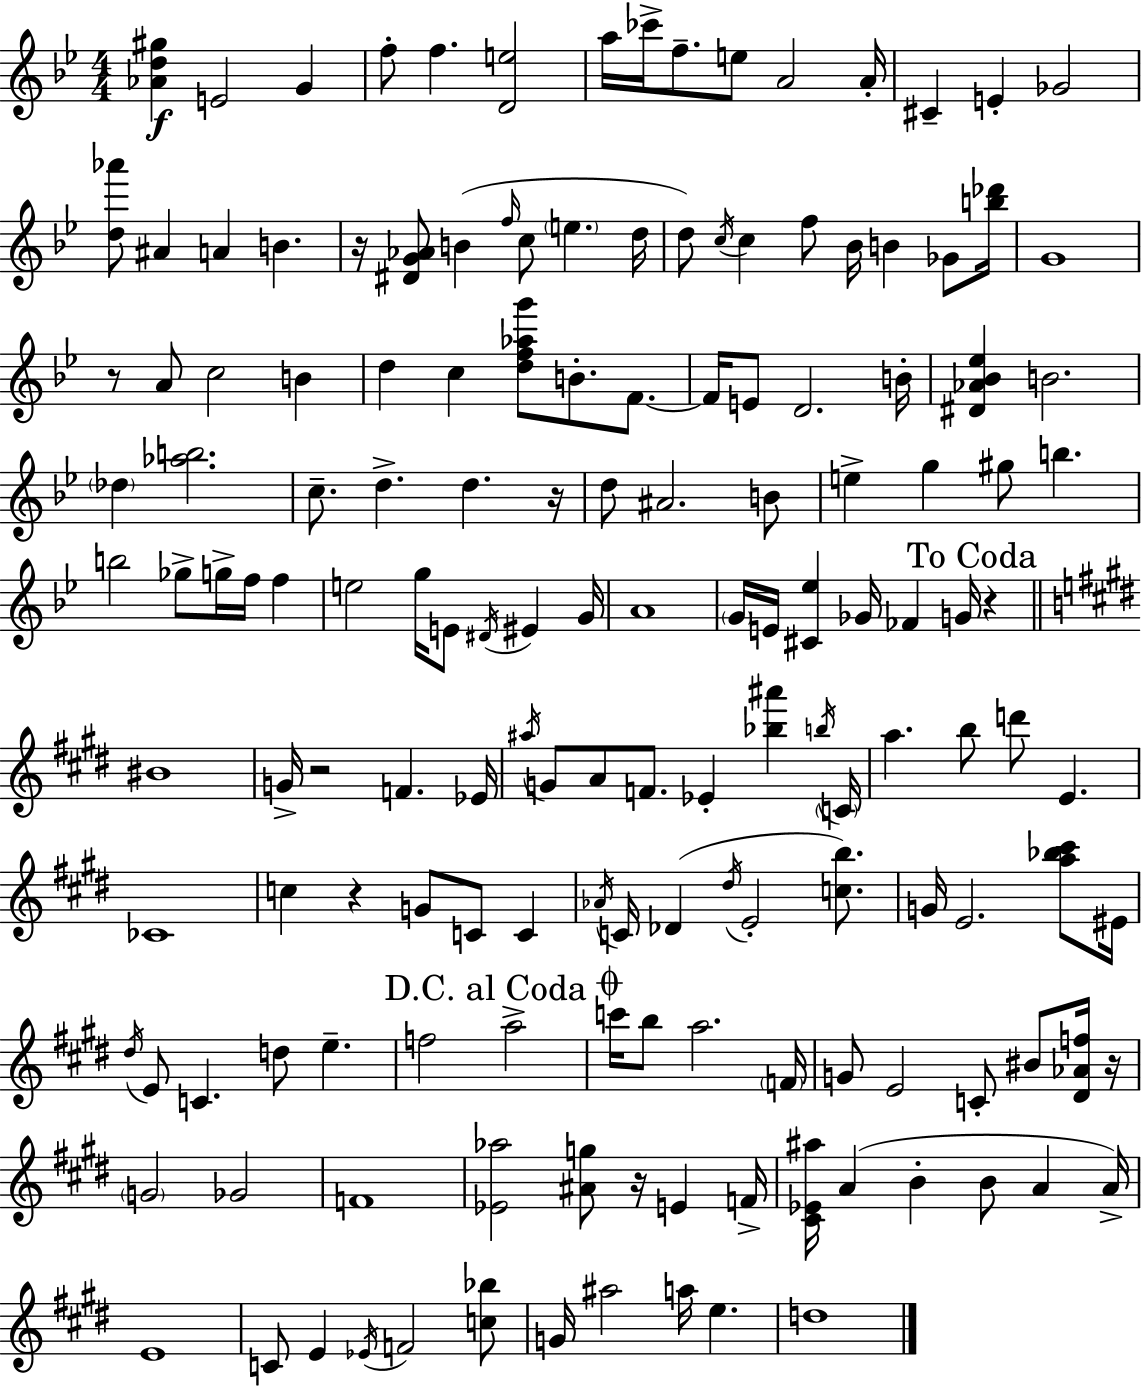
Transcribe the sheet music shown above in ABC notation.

X:1
T:
M:4/4
L:1/8
K:Bb
!f![_Ad^g]2 =E4 =G2 | .f f3 [D=e]4 | a/2 !accent!_c'/2 !tenuto!f3/2 =e A4 .A/2 | !tenuto!^C2 .=E2 _G4 |
[d_a'] ^A2 =A2 =B3 | z/2 [^DG_A] (=B2 {f/2} c =e3 =d/2 | d) {/c/2} c2 f B/2 =B2 _G [=b_d']/2 | G8 |
z A c4 =B2 | d2 c2 [df_ag'] .=B3/2 F3/2- | F/2 =E D6 .=B/2 | [^D_ABe]2 =B6 |
_d2 [_a=b]6 | !tenuto!c3/2 !accent!d3 d3 z/2 | d ^A6 =B | !accent!=e2 g2 ^g =b3 |
=b4 !accent!_g !accent!=g/2 f/2 f2 | =e4 g/2 =E {/^D/2} ^E2 G/2 | A8 | G/2 =E/2 [^C_e]2 _G/2 _F2 =G/2 z2 "^To Coda"||
K:E
^B8 | !accent!=G/2 z4 =F3 _E/2 | {/^a/2} =G =A =F3/2 ._E2 [_b^a']2 {/=b/2} =C/2 | a3 b =d' E3 |
_C8 | =c2 z2 =G =C =C2 | {/_A/2} =C/2 (_D2 {/^d/2} .E4 [=cb]3/2) | =G/2 E6 [a_bc'] ^E/2 |
{/d/2} E =C3 =d !tenuto!e3 | =f4 !accent!a4 "^D.C. al Coda"| !coda!=c'/2 b a6 =F/2 | =G E4 .=C ^B [D_A=f]/2 z/2 |
=G4 _G4 | =F8 | [_E_a]4 [^A=g] z/2 =E2 !accent!=F/2 | [C_E^a]/2 (=A2 .B2 B =A2 !accent!=A/2) |
E8 | =C E2 {/_E/2} =F4 [=c_b] | =G/2 ^a4 =a/2 e3 | =d8 |]